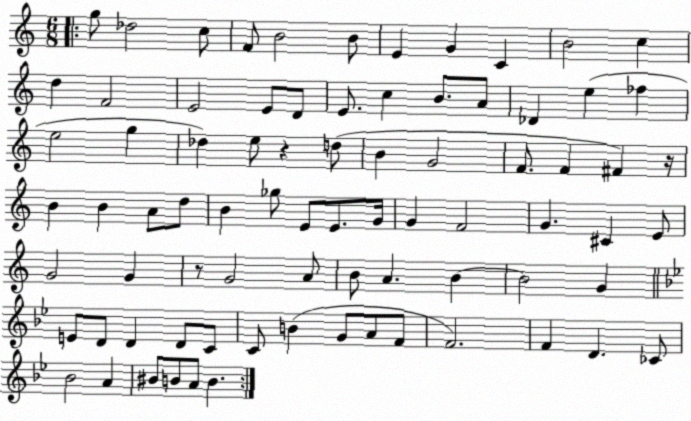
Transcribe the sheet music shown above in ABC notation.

X:1
T:
M:6/8
L:1/8
K:C
|: g _d4 c | F B4 B | E2 G2 C2 | B4 c2 |
d2 F4 | E4 E D | E3/2 c2 B3/2 A | _D2 (e2 _f2 |
e4 g2 | _d2) e z2 (=d | B2 G4 | F3/2 F2 ^F2) z/2 |
B2 B2 A d | B2 _g E E3/2 =G/2 | G2 F4 | G3 ^C2 E |
G4 G2 | z G4 A | B A3 B2- | B4 G2 ||
K:Gm
=E D D2 D C | C (=B2 G A F | F6) | F2 D3 _C |
B4 A2 | ^B =B A =B3 :|